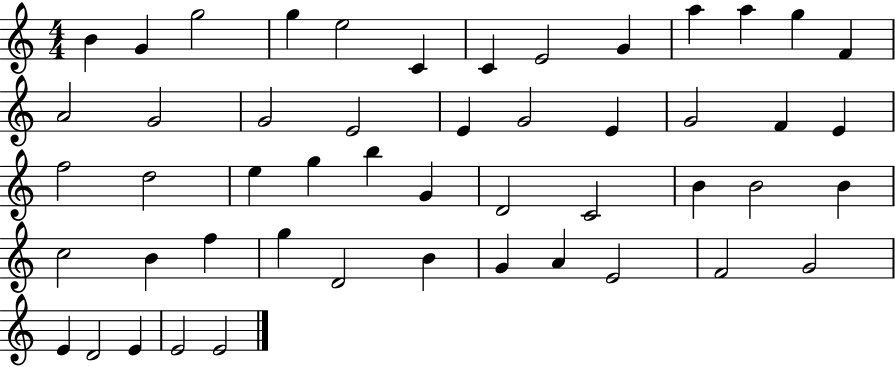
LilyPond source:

{
  \clef treble
  \numericTimeSignature
  \time 4/4
  \key c \major
  b'4 g'4 g''2 | g''4 e''2 c'4 | c'4 e'2 g'4 | a''4 a''4 g''4 f'4 | \break a'2 g'2 | g'2 e'2 | e'4 g'2 e'4 | g'2 f'4 e'4 | \break f''2 d''2 | e''4 g''4 b''4 g'4 | d'2 c'2 | b'4 b'2 b'4 | \break c''2 b'4 f''4 | g''4 d'2 b'4 | g'4 a'4 e'2 | f'2 g'2 | \break e'4 d'2 e'4 | e'2 e'2 | \bar "|."
}